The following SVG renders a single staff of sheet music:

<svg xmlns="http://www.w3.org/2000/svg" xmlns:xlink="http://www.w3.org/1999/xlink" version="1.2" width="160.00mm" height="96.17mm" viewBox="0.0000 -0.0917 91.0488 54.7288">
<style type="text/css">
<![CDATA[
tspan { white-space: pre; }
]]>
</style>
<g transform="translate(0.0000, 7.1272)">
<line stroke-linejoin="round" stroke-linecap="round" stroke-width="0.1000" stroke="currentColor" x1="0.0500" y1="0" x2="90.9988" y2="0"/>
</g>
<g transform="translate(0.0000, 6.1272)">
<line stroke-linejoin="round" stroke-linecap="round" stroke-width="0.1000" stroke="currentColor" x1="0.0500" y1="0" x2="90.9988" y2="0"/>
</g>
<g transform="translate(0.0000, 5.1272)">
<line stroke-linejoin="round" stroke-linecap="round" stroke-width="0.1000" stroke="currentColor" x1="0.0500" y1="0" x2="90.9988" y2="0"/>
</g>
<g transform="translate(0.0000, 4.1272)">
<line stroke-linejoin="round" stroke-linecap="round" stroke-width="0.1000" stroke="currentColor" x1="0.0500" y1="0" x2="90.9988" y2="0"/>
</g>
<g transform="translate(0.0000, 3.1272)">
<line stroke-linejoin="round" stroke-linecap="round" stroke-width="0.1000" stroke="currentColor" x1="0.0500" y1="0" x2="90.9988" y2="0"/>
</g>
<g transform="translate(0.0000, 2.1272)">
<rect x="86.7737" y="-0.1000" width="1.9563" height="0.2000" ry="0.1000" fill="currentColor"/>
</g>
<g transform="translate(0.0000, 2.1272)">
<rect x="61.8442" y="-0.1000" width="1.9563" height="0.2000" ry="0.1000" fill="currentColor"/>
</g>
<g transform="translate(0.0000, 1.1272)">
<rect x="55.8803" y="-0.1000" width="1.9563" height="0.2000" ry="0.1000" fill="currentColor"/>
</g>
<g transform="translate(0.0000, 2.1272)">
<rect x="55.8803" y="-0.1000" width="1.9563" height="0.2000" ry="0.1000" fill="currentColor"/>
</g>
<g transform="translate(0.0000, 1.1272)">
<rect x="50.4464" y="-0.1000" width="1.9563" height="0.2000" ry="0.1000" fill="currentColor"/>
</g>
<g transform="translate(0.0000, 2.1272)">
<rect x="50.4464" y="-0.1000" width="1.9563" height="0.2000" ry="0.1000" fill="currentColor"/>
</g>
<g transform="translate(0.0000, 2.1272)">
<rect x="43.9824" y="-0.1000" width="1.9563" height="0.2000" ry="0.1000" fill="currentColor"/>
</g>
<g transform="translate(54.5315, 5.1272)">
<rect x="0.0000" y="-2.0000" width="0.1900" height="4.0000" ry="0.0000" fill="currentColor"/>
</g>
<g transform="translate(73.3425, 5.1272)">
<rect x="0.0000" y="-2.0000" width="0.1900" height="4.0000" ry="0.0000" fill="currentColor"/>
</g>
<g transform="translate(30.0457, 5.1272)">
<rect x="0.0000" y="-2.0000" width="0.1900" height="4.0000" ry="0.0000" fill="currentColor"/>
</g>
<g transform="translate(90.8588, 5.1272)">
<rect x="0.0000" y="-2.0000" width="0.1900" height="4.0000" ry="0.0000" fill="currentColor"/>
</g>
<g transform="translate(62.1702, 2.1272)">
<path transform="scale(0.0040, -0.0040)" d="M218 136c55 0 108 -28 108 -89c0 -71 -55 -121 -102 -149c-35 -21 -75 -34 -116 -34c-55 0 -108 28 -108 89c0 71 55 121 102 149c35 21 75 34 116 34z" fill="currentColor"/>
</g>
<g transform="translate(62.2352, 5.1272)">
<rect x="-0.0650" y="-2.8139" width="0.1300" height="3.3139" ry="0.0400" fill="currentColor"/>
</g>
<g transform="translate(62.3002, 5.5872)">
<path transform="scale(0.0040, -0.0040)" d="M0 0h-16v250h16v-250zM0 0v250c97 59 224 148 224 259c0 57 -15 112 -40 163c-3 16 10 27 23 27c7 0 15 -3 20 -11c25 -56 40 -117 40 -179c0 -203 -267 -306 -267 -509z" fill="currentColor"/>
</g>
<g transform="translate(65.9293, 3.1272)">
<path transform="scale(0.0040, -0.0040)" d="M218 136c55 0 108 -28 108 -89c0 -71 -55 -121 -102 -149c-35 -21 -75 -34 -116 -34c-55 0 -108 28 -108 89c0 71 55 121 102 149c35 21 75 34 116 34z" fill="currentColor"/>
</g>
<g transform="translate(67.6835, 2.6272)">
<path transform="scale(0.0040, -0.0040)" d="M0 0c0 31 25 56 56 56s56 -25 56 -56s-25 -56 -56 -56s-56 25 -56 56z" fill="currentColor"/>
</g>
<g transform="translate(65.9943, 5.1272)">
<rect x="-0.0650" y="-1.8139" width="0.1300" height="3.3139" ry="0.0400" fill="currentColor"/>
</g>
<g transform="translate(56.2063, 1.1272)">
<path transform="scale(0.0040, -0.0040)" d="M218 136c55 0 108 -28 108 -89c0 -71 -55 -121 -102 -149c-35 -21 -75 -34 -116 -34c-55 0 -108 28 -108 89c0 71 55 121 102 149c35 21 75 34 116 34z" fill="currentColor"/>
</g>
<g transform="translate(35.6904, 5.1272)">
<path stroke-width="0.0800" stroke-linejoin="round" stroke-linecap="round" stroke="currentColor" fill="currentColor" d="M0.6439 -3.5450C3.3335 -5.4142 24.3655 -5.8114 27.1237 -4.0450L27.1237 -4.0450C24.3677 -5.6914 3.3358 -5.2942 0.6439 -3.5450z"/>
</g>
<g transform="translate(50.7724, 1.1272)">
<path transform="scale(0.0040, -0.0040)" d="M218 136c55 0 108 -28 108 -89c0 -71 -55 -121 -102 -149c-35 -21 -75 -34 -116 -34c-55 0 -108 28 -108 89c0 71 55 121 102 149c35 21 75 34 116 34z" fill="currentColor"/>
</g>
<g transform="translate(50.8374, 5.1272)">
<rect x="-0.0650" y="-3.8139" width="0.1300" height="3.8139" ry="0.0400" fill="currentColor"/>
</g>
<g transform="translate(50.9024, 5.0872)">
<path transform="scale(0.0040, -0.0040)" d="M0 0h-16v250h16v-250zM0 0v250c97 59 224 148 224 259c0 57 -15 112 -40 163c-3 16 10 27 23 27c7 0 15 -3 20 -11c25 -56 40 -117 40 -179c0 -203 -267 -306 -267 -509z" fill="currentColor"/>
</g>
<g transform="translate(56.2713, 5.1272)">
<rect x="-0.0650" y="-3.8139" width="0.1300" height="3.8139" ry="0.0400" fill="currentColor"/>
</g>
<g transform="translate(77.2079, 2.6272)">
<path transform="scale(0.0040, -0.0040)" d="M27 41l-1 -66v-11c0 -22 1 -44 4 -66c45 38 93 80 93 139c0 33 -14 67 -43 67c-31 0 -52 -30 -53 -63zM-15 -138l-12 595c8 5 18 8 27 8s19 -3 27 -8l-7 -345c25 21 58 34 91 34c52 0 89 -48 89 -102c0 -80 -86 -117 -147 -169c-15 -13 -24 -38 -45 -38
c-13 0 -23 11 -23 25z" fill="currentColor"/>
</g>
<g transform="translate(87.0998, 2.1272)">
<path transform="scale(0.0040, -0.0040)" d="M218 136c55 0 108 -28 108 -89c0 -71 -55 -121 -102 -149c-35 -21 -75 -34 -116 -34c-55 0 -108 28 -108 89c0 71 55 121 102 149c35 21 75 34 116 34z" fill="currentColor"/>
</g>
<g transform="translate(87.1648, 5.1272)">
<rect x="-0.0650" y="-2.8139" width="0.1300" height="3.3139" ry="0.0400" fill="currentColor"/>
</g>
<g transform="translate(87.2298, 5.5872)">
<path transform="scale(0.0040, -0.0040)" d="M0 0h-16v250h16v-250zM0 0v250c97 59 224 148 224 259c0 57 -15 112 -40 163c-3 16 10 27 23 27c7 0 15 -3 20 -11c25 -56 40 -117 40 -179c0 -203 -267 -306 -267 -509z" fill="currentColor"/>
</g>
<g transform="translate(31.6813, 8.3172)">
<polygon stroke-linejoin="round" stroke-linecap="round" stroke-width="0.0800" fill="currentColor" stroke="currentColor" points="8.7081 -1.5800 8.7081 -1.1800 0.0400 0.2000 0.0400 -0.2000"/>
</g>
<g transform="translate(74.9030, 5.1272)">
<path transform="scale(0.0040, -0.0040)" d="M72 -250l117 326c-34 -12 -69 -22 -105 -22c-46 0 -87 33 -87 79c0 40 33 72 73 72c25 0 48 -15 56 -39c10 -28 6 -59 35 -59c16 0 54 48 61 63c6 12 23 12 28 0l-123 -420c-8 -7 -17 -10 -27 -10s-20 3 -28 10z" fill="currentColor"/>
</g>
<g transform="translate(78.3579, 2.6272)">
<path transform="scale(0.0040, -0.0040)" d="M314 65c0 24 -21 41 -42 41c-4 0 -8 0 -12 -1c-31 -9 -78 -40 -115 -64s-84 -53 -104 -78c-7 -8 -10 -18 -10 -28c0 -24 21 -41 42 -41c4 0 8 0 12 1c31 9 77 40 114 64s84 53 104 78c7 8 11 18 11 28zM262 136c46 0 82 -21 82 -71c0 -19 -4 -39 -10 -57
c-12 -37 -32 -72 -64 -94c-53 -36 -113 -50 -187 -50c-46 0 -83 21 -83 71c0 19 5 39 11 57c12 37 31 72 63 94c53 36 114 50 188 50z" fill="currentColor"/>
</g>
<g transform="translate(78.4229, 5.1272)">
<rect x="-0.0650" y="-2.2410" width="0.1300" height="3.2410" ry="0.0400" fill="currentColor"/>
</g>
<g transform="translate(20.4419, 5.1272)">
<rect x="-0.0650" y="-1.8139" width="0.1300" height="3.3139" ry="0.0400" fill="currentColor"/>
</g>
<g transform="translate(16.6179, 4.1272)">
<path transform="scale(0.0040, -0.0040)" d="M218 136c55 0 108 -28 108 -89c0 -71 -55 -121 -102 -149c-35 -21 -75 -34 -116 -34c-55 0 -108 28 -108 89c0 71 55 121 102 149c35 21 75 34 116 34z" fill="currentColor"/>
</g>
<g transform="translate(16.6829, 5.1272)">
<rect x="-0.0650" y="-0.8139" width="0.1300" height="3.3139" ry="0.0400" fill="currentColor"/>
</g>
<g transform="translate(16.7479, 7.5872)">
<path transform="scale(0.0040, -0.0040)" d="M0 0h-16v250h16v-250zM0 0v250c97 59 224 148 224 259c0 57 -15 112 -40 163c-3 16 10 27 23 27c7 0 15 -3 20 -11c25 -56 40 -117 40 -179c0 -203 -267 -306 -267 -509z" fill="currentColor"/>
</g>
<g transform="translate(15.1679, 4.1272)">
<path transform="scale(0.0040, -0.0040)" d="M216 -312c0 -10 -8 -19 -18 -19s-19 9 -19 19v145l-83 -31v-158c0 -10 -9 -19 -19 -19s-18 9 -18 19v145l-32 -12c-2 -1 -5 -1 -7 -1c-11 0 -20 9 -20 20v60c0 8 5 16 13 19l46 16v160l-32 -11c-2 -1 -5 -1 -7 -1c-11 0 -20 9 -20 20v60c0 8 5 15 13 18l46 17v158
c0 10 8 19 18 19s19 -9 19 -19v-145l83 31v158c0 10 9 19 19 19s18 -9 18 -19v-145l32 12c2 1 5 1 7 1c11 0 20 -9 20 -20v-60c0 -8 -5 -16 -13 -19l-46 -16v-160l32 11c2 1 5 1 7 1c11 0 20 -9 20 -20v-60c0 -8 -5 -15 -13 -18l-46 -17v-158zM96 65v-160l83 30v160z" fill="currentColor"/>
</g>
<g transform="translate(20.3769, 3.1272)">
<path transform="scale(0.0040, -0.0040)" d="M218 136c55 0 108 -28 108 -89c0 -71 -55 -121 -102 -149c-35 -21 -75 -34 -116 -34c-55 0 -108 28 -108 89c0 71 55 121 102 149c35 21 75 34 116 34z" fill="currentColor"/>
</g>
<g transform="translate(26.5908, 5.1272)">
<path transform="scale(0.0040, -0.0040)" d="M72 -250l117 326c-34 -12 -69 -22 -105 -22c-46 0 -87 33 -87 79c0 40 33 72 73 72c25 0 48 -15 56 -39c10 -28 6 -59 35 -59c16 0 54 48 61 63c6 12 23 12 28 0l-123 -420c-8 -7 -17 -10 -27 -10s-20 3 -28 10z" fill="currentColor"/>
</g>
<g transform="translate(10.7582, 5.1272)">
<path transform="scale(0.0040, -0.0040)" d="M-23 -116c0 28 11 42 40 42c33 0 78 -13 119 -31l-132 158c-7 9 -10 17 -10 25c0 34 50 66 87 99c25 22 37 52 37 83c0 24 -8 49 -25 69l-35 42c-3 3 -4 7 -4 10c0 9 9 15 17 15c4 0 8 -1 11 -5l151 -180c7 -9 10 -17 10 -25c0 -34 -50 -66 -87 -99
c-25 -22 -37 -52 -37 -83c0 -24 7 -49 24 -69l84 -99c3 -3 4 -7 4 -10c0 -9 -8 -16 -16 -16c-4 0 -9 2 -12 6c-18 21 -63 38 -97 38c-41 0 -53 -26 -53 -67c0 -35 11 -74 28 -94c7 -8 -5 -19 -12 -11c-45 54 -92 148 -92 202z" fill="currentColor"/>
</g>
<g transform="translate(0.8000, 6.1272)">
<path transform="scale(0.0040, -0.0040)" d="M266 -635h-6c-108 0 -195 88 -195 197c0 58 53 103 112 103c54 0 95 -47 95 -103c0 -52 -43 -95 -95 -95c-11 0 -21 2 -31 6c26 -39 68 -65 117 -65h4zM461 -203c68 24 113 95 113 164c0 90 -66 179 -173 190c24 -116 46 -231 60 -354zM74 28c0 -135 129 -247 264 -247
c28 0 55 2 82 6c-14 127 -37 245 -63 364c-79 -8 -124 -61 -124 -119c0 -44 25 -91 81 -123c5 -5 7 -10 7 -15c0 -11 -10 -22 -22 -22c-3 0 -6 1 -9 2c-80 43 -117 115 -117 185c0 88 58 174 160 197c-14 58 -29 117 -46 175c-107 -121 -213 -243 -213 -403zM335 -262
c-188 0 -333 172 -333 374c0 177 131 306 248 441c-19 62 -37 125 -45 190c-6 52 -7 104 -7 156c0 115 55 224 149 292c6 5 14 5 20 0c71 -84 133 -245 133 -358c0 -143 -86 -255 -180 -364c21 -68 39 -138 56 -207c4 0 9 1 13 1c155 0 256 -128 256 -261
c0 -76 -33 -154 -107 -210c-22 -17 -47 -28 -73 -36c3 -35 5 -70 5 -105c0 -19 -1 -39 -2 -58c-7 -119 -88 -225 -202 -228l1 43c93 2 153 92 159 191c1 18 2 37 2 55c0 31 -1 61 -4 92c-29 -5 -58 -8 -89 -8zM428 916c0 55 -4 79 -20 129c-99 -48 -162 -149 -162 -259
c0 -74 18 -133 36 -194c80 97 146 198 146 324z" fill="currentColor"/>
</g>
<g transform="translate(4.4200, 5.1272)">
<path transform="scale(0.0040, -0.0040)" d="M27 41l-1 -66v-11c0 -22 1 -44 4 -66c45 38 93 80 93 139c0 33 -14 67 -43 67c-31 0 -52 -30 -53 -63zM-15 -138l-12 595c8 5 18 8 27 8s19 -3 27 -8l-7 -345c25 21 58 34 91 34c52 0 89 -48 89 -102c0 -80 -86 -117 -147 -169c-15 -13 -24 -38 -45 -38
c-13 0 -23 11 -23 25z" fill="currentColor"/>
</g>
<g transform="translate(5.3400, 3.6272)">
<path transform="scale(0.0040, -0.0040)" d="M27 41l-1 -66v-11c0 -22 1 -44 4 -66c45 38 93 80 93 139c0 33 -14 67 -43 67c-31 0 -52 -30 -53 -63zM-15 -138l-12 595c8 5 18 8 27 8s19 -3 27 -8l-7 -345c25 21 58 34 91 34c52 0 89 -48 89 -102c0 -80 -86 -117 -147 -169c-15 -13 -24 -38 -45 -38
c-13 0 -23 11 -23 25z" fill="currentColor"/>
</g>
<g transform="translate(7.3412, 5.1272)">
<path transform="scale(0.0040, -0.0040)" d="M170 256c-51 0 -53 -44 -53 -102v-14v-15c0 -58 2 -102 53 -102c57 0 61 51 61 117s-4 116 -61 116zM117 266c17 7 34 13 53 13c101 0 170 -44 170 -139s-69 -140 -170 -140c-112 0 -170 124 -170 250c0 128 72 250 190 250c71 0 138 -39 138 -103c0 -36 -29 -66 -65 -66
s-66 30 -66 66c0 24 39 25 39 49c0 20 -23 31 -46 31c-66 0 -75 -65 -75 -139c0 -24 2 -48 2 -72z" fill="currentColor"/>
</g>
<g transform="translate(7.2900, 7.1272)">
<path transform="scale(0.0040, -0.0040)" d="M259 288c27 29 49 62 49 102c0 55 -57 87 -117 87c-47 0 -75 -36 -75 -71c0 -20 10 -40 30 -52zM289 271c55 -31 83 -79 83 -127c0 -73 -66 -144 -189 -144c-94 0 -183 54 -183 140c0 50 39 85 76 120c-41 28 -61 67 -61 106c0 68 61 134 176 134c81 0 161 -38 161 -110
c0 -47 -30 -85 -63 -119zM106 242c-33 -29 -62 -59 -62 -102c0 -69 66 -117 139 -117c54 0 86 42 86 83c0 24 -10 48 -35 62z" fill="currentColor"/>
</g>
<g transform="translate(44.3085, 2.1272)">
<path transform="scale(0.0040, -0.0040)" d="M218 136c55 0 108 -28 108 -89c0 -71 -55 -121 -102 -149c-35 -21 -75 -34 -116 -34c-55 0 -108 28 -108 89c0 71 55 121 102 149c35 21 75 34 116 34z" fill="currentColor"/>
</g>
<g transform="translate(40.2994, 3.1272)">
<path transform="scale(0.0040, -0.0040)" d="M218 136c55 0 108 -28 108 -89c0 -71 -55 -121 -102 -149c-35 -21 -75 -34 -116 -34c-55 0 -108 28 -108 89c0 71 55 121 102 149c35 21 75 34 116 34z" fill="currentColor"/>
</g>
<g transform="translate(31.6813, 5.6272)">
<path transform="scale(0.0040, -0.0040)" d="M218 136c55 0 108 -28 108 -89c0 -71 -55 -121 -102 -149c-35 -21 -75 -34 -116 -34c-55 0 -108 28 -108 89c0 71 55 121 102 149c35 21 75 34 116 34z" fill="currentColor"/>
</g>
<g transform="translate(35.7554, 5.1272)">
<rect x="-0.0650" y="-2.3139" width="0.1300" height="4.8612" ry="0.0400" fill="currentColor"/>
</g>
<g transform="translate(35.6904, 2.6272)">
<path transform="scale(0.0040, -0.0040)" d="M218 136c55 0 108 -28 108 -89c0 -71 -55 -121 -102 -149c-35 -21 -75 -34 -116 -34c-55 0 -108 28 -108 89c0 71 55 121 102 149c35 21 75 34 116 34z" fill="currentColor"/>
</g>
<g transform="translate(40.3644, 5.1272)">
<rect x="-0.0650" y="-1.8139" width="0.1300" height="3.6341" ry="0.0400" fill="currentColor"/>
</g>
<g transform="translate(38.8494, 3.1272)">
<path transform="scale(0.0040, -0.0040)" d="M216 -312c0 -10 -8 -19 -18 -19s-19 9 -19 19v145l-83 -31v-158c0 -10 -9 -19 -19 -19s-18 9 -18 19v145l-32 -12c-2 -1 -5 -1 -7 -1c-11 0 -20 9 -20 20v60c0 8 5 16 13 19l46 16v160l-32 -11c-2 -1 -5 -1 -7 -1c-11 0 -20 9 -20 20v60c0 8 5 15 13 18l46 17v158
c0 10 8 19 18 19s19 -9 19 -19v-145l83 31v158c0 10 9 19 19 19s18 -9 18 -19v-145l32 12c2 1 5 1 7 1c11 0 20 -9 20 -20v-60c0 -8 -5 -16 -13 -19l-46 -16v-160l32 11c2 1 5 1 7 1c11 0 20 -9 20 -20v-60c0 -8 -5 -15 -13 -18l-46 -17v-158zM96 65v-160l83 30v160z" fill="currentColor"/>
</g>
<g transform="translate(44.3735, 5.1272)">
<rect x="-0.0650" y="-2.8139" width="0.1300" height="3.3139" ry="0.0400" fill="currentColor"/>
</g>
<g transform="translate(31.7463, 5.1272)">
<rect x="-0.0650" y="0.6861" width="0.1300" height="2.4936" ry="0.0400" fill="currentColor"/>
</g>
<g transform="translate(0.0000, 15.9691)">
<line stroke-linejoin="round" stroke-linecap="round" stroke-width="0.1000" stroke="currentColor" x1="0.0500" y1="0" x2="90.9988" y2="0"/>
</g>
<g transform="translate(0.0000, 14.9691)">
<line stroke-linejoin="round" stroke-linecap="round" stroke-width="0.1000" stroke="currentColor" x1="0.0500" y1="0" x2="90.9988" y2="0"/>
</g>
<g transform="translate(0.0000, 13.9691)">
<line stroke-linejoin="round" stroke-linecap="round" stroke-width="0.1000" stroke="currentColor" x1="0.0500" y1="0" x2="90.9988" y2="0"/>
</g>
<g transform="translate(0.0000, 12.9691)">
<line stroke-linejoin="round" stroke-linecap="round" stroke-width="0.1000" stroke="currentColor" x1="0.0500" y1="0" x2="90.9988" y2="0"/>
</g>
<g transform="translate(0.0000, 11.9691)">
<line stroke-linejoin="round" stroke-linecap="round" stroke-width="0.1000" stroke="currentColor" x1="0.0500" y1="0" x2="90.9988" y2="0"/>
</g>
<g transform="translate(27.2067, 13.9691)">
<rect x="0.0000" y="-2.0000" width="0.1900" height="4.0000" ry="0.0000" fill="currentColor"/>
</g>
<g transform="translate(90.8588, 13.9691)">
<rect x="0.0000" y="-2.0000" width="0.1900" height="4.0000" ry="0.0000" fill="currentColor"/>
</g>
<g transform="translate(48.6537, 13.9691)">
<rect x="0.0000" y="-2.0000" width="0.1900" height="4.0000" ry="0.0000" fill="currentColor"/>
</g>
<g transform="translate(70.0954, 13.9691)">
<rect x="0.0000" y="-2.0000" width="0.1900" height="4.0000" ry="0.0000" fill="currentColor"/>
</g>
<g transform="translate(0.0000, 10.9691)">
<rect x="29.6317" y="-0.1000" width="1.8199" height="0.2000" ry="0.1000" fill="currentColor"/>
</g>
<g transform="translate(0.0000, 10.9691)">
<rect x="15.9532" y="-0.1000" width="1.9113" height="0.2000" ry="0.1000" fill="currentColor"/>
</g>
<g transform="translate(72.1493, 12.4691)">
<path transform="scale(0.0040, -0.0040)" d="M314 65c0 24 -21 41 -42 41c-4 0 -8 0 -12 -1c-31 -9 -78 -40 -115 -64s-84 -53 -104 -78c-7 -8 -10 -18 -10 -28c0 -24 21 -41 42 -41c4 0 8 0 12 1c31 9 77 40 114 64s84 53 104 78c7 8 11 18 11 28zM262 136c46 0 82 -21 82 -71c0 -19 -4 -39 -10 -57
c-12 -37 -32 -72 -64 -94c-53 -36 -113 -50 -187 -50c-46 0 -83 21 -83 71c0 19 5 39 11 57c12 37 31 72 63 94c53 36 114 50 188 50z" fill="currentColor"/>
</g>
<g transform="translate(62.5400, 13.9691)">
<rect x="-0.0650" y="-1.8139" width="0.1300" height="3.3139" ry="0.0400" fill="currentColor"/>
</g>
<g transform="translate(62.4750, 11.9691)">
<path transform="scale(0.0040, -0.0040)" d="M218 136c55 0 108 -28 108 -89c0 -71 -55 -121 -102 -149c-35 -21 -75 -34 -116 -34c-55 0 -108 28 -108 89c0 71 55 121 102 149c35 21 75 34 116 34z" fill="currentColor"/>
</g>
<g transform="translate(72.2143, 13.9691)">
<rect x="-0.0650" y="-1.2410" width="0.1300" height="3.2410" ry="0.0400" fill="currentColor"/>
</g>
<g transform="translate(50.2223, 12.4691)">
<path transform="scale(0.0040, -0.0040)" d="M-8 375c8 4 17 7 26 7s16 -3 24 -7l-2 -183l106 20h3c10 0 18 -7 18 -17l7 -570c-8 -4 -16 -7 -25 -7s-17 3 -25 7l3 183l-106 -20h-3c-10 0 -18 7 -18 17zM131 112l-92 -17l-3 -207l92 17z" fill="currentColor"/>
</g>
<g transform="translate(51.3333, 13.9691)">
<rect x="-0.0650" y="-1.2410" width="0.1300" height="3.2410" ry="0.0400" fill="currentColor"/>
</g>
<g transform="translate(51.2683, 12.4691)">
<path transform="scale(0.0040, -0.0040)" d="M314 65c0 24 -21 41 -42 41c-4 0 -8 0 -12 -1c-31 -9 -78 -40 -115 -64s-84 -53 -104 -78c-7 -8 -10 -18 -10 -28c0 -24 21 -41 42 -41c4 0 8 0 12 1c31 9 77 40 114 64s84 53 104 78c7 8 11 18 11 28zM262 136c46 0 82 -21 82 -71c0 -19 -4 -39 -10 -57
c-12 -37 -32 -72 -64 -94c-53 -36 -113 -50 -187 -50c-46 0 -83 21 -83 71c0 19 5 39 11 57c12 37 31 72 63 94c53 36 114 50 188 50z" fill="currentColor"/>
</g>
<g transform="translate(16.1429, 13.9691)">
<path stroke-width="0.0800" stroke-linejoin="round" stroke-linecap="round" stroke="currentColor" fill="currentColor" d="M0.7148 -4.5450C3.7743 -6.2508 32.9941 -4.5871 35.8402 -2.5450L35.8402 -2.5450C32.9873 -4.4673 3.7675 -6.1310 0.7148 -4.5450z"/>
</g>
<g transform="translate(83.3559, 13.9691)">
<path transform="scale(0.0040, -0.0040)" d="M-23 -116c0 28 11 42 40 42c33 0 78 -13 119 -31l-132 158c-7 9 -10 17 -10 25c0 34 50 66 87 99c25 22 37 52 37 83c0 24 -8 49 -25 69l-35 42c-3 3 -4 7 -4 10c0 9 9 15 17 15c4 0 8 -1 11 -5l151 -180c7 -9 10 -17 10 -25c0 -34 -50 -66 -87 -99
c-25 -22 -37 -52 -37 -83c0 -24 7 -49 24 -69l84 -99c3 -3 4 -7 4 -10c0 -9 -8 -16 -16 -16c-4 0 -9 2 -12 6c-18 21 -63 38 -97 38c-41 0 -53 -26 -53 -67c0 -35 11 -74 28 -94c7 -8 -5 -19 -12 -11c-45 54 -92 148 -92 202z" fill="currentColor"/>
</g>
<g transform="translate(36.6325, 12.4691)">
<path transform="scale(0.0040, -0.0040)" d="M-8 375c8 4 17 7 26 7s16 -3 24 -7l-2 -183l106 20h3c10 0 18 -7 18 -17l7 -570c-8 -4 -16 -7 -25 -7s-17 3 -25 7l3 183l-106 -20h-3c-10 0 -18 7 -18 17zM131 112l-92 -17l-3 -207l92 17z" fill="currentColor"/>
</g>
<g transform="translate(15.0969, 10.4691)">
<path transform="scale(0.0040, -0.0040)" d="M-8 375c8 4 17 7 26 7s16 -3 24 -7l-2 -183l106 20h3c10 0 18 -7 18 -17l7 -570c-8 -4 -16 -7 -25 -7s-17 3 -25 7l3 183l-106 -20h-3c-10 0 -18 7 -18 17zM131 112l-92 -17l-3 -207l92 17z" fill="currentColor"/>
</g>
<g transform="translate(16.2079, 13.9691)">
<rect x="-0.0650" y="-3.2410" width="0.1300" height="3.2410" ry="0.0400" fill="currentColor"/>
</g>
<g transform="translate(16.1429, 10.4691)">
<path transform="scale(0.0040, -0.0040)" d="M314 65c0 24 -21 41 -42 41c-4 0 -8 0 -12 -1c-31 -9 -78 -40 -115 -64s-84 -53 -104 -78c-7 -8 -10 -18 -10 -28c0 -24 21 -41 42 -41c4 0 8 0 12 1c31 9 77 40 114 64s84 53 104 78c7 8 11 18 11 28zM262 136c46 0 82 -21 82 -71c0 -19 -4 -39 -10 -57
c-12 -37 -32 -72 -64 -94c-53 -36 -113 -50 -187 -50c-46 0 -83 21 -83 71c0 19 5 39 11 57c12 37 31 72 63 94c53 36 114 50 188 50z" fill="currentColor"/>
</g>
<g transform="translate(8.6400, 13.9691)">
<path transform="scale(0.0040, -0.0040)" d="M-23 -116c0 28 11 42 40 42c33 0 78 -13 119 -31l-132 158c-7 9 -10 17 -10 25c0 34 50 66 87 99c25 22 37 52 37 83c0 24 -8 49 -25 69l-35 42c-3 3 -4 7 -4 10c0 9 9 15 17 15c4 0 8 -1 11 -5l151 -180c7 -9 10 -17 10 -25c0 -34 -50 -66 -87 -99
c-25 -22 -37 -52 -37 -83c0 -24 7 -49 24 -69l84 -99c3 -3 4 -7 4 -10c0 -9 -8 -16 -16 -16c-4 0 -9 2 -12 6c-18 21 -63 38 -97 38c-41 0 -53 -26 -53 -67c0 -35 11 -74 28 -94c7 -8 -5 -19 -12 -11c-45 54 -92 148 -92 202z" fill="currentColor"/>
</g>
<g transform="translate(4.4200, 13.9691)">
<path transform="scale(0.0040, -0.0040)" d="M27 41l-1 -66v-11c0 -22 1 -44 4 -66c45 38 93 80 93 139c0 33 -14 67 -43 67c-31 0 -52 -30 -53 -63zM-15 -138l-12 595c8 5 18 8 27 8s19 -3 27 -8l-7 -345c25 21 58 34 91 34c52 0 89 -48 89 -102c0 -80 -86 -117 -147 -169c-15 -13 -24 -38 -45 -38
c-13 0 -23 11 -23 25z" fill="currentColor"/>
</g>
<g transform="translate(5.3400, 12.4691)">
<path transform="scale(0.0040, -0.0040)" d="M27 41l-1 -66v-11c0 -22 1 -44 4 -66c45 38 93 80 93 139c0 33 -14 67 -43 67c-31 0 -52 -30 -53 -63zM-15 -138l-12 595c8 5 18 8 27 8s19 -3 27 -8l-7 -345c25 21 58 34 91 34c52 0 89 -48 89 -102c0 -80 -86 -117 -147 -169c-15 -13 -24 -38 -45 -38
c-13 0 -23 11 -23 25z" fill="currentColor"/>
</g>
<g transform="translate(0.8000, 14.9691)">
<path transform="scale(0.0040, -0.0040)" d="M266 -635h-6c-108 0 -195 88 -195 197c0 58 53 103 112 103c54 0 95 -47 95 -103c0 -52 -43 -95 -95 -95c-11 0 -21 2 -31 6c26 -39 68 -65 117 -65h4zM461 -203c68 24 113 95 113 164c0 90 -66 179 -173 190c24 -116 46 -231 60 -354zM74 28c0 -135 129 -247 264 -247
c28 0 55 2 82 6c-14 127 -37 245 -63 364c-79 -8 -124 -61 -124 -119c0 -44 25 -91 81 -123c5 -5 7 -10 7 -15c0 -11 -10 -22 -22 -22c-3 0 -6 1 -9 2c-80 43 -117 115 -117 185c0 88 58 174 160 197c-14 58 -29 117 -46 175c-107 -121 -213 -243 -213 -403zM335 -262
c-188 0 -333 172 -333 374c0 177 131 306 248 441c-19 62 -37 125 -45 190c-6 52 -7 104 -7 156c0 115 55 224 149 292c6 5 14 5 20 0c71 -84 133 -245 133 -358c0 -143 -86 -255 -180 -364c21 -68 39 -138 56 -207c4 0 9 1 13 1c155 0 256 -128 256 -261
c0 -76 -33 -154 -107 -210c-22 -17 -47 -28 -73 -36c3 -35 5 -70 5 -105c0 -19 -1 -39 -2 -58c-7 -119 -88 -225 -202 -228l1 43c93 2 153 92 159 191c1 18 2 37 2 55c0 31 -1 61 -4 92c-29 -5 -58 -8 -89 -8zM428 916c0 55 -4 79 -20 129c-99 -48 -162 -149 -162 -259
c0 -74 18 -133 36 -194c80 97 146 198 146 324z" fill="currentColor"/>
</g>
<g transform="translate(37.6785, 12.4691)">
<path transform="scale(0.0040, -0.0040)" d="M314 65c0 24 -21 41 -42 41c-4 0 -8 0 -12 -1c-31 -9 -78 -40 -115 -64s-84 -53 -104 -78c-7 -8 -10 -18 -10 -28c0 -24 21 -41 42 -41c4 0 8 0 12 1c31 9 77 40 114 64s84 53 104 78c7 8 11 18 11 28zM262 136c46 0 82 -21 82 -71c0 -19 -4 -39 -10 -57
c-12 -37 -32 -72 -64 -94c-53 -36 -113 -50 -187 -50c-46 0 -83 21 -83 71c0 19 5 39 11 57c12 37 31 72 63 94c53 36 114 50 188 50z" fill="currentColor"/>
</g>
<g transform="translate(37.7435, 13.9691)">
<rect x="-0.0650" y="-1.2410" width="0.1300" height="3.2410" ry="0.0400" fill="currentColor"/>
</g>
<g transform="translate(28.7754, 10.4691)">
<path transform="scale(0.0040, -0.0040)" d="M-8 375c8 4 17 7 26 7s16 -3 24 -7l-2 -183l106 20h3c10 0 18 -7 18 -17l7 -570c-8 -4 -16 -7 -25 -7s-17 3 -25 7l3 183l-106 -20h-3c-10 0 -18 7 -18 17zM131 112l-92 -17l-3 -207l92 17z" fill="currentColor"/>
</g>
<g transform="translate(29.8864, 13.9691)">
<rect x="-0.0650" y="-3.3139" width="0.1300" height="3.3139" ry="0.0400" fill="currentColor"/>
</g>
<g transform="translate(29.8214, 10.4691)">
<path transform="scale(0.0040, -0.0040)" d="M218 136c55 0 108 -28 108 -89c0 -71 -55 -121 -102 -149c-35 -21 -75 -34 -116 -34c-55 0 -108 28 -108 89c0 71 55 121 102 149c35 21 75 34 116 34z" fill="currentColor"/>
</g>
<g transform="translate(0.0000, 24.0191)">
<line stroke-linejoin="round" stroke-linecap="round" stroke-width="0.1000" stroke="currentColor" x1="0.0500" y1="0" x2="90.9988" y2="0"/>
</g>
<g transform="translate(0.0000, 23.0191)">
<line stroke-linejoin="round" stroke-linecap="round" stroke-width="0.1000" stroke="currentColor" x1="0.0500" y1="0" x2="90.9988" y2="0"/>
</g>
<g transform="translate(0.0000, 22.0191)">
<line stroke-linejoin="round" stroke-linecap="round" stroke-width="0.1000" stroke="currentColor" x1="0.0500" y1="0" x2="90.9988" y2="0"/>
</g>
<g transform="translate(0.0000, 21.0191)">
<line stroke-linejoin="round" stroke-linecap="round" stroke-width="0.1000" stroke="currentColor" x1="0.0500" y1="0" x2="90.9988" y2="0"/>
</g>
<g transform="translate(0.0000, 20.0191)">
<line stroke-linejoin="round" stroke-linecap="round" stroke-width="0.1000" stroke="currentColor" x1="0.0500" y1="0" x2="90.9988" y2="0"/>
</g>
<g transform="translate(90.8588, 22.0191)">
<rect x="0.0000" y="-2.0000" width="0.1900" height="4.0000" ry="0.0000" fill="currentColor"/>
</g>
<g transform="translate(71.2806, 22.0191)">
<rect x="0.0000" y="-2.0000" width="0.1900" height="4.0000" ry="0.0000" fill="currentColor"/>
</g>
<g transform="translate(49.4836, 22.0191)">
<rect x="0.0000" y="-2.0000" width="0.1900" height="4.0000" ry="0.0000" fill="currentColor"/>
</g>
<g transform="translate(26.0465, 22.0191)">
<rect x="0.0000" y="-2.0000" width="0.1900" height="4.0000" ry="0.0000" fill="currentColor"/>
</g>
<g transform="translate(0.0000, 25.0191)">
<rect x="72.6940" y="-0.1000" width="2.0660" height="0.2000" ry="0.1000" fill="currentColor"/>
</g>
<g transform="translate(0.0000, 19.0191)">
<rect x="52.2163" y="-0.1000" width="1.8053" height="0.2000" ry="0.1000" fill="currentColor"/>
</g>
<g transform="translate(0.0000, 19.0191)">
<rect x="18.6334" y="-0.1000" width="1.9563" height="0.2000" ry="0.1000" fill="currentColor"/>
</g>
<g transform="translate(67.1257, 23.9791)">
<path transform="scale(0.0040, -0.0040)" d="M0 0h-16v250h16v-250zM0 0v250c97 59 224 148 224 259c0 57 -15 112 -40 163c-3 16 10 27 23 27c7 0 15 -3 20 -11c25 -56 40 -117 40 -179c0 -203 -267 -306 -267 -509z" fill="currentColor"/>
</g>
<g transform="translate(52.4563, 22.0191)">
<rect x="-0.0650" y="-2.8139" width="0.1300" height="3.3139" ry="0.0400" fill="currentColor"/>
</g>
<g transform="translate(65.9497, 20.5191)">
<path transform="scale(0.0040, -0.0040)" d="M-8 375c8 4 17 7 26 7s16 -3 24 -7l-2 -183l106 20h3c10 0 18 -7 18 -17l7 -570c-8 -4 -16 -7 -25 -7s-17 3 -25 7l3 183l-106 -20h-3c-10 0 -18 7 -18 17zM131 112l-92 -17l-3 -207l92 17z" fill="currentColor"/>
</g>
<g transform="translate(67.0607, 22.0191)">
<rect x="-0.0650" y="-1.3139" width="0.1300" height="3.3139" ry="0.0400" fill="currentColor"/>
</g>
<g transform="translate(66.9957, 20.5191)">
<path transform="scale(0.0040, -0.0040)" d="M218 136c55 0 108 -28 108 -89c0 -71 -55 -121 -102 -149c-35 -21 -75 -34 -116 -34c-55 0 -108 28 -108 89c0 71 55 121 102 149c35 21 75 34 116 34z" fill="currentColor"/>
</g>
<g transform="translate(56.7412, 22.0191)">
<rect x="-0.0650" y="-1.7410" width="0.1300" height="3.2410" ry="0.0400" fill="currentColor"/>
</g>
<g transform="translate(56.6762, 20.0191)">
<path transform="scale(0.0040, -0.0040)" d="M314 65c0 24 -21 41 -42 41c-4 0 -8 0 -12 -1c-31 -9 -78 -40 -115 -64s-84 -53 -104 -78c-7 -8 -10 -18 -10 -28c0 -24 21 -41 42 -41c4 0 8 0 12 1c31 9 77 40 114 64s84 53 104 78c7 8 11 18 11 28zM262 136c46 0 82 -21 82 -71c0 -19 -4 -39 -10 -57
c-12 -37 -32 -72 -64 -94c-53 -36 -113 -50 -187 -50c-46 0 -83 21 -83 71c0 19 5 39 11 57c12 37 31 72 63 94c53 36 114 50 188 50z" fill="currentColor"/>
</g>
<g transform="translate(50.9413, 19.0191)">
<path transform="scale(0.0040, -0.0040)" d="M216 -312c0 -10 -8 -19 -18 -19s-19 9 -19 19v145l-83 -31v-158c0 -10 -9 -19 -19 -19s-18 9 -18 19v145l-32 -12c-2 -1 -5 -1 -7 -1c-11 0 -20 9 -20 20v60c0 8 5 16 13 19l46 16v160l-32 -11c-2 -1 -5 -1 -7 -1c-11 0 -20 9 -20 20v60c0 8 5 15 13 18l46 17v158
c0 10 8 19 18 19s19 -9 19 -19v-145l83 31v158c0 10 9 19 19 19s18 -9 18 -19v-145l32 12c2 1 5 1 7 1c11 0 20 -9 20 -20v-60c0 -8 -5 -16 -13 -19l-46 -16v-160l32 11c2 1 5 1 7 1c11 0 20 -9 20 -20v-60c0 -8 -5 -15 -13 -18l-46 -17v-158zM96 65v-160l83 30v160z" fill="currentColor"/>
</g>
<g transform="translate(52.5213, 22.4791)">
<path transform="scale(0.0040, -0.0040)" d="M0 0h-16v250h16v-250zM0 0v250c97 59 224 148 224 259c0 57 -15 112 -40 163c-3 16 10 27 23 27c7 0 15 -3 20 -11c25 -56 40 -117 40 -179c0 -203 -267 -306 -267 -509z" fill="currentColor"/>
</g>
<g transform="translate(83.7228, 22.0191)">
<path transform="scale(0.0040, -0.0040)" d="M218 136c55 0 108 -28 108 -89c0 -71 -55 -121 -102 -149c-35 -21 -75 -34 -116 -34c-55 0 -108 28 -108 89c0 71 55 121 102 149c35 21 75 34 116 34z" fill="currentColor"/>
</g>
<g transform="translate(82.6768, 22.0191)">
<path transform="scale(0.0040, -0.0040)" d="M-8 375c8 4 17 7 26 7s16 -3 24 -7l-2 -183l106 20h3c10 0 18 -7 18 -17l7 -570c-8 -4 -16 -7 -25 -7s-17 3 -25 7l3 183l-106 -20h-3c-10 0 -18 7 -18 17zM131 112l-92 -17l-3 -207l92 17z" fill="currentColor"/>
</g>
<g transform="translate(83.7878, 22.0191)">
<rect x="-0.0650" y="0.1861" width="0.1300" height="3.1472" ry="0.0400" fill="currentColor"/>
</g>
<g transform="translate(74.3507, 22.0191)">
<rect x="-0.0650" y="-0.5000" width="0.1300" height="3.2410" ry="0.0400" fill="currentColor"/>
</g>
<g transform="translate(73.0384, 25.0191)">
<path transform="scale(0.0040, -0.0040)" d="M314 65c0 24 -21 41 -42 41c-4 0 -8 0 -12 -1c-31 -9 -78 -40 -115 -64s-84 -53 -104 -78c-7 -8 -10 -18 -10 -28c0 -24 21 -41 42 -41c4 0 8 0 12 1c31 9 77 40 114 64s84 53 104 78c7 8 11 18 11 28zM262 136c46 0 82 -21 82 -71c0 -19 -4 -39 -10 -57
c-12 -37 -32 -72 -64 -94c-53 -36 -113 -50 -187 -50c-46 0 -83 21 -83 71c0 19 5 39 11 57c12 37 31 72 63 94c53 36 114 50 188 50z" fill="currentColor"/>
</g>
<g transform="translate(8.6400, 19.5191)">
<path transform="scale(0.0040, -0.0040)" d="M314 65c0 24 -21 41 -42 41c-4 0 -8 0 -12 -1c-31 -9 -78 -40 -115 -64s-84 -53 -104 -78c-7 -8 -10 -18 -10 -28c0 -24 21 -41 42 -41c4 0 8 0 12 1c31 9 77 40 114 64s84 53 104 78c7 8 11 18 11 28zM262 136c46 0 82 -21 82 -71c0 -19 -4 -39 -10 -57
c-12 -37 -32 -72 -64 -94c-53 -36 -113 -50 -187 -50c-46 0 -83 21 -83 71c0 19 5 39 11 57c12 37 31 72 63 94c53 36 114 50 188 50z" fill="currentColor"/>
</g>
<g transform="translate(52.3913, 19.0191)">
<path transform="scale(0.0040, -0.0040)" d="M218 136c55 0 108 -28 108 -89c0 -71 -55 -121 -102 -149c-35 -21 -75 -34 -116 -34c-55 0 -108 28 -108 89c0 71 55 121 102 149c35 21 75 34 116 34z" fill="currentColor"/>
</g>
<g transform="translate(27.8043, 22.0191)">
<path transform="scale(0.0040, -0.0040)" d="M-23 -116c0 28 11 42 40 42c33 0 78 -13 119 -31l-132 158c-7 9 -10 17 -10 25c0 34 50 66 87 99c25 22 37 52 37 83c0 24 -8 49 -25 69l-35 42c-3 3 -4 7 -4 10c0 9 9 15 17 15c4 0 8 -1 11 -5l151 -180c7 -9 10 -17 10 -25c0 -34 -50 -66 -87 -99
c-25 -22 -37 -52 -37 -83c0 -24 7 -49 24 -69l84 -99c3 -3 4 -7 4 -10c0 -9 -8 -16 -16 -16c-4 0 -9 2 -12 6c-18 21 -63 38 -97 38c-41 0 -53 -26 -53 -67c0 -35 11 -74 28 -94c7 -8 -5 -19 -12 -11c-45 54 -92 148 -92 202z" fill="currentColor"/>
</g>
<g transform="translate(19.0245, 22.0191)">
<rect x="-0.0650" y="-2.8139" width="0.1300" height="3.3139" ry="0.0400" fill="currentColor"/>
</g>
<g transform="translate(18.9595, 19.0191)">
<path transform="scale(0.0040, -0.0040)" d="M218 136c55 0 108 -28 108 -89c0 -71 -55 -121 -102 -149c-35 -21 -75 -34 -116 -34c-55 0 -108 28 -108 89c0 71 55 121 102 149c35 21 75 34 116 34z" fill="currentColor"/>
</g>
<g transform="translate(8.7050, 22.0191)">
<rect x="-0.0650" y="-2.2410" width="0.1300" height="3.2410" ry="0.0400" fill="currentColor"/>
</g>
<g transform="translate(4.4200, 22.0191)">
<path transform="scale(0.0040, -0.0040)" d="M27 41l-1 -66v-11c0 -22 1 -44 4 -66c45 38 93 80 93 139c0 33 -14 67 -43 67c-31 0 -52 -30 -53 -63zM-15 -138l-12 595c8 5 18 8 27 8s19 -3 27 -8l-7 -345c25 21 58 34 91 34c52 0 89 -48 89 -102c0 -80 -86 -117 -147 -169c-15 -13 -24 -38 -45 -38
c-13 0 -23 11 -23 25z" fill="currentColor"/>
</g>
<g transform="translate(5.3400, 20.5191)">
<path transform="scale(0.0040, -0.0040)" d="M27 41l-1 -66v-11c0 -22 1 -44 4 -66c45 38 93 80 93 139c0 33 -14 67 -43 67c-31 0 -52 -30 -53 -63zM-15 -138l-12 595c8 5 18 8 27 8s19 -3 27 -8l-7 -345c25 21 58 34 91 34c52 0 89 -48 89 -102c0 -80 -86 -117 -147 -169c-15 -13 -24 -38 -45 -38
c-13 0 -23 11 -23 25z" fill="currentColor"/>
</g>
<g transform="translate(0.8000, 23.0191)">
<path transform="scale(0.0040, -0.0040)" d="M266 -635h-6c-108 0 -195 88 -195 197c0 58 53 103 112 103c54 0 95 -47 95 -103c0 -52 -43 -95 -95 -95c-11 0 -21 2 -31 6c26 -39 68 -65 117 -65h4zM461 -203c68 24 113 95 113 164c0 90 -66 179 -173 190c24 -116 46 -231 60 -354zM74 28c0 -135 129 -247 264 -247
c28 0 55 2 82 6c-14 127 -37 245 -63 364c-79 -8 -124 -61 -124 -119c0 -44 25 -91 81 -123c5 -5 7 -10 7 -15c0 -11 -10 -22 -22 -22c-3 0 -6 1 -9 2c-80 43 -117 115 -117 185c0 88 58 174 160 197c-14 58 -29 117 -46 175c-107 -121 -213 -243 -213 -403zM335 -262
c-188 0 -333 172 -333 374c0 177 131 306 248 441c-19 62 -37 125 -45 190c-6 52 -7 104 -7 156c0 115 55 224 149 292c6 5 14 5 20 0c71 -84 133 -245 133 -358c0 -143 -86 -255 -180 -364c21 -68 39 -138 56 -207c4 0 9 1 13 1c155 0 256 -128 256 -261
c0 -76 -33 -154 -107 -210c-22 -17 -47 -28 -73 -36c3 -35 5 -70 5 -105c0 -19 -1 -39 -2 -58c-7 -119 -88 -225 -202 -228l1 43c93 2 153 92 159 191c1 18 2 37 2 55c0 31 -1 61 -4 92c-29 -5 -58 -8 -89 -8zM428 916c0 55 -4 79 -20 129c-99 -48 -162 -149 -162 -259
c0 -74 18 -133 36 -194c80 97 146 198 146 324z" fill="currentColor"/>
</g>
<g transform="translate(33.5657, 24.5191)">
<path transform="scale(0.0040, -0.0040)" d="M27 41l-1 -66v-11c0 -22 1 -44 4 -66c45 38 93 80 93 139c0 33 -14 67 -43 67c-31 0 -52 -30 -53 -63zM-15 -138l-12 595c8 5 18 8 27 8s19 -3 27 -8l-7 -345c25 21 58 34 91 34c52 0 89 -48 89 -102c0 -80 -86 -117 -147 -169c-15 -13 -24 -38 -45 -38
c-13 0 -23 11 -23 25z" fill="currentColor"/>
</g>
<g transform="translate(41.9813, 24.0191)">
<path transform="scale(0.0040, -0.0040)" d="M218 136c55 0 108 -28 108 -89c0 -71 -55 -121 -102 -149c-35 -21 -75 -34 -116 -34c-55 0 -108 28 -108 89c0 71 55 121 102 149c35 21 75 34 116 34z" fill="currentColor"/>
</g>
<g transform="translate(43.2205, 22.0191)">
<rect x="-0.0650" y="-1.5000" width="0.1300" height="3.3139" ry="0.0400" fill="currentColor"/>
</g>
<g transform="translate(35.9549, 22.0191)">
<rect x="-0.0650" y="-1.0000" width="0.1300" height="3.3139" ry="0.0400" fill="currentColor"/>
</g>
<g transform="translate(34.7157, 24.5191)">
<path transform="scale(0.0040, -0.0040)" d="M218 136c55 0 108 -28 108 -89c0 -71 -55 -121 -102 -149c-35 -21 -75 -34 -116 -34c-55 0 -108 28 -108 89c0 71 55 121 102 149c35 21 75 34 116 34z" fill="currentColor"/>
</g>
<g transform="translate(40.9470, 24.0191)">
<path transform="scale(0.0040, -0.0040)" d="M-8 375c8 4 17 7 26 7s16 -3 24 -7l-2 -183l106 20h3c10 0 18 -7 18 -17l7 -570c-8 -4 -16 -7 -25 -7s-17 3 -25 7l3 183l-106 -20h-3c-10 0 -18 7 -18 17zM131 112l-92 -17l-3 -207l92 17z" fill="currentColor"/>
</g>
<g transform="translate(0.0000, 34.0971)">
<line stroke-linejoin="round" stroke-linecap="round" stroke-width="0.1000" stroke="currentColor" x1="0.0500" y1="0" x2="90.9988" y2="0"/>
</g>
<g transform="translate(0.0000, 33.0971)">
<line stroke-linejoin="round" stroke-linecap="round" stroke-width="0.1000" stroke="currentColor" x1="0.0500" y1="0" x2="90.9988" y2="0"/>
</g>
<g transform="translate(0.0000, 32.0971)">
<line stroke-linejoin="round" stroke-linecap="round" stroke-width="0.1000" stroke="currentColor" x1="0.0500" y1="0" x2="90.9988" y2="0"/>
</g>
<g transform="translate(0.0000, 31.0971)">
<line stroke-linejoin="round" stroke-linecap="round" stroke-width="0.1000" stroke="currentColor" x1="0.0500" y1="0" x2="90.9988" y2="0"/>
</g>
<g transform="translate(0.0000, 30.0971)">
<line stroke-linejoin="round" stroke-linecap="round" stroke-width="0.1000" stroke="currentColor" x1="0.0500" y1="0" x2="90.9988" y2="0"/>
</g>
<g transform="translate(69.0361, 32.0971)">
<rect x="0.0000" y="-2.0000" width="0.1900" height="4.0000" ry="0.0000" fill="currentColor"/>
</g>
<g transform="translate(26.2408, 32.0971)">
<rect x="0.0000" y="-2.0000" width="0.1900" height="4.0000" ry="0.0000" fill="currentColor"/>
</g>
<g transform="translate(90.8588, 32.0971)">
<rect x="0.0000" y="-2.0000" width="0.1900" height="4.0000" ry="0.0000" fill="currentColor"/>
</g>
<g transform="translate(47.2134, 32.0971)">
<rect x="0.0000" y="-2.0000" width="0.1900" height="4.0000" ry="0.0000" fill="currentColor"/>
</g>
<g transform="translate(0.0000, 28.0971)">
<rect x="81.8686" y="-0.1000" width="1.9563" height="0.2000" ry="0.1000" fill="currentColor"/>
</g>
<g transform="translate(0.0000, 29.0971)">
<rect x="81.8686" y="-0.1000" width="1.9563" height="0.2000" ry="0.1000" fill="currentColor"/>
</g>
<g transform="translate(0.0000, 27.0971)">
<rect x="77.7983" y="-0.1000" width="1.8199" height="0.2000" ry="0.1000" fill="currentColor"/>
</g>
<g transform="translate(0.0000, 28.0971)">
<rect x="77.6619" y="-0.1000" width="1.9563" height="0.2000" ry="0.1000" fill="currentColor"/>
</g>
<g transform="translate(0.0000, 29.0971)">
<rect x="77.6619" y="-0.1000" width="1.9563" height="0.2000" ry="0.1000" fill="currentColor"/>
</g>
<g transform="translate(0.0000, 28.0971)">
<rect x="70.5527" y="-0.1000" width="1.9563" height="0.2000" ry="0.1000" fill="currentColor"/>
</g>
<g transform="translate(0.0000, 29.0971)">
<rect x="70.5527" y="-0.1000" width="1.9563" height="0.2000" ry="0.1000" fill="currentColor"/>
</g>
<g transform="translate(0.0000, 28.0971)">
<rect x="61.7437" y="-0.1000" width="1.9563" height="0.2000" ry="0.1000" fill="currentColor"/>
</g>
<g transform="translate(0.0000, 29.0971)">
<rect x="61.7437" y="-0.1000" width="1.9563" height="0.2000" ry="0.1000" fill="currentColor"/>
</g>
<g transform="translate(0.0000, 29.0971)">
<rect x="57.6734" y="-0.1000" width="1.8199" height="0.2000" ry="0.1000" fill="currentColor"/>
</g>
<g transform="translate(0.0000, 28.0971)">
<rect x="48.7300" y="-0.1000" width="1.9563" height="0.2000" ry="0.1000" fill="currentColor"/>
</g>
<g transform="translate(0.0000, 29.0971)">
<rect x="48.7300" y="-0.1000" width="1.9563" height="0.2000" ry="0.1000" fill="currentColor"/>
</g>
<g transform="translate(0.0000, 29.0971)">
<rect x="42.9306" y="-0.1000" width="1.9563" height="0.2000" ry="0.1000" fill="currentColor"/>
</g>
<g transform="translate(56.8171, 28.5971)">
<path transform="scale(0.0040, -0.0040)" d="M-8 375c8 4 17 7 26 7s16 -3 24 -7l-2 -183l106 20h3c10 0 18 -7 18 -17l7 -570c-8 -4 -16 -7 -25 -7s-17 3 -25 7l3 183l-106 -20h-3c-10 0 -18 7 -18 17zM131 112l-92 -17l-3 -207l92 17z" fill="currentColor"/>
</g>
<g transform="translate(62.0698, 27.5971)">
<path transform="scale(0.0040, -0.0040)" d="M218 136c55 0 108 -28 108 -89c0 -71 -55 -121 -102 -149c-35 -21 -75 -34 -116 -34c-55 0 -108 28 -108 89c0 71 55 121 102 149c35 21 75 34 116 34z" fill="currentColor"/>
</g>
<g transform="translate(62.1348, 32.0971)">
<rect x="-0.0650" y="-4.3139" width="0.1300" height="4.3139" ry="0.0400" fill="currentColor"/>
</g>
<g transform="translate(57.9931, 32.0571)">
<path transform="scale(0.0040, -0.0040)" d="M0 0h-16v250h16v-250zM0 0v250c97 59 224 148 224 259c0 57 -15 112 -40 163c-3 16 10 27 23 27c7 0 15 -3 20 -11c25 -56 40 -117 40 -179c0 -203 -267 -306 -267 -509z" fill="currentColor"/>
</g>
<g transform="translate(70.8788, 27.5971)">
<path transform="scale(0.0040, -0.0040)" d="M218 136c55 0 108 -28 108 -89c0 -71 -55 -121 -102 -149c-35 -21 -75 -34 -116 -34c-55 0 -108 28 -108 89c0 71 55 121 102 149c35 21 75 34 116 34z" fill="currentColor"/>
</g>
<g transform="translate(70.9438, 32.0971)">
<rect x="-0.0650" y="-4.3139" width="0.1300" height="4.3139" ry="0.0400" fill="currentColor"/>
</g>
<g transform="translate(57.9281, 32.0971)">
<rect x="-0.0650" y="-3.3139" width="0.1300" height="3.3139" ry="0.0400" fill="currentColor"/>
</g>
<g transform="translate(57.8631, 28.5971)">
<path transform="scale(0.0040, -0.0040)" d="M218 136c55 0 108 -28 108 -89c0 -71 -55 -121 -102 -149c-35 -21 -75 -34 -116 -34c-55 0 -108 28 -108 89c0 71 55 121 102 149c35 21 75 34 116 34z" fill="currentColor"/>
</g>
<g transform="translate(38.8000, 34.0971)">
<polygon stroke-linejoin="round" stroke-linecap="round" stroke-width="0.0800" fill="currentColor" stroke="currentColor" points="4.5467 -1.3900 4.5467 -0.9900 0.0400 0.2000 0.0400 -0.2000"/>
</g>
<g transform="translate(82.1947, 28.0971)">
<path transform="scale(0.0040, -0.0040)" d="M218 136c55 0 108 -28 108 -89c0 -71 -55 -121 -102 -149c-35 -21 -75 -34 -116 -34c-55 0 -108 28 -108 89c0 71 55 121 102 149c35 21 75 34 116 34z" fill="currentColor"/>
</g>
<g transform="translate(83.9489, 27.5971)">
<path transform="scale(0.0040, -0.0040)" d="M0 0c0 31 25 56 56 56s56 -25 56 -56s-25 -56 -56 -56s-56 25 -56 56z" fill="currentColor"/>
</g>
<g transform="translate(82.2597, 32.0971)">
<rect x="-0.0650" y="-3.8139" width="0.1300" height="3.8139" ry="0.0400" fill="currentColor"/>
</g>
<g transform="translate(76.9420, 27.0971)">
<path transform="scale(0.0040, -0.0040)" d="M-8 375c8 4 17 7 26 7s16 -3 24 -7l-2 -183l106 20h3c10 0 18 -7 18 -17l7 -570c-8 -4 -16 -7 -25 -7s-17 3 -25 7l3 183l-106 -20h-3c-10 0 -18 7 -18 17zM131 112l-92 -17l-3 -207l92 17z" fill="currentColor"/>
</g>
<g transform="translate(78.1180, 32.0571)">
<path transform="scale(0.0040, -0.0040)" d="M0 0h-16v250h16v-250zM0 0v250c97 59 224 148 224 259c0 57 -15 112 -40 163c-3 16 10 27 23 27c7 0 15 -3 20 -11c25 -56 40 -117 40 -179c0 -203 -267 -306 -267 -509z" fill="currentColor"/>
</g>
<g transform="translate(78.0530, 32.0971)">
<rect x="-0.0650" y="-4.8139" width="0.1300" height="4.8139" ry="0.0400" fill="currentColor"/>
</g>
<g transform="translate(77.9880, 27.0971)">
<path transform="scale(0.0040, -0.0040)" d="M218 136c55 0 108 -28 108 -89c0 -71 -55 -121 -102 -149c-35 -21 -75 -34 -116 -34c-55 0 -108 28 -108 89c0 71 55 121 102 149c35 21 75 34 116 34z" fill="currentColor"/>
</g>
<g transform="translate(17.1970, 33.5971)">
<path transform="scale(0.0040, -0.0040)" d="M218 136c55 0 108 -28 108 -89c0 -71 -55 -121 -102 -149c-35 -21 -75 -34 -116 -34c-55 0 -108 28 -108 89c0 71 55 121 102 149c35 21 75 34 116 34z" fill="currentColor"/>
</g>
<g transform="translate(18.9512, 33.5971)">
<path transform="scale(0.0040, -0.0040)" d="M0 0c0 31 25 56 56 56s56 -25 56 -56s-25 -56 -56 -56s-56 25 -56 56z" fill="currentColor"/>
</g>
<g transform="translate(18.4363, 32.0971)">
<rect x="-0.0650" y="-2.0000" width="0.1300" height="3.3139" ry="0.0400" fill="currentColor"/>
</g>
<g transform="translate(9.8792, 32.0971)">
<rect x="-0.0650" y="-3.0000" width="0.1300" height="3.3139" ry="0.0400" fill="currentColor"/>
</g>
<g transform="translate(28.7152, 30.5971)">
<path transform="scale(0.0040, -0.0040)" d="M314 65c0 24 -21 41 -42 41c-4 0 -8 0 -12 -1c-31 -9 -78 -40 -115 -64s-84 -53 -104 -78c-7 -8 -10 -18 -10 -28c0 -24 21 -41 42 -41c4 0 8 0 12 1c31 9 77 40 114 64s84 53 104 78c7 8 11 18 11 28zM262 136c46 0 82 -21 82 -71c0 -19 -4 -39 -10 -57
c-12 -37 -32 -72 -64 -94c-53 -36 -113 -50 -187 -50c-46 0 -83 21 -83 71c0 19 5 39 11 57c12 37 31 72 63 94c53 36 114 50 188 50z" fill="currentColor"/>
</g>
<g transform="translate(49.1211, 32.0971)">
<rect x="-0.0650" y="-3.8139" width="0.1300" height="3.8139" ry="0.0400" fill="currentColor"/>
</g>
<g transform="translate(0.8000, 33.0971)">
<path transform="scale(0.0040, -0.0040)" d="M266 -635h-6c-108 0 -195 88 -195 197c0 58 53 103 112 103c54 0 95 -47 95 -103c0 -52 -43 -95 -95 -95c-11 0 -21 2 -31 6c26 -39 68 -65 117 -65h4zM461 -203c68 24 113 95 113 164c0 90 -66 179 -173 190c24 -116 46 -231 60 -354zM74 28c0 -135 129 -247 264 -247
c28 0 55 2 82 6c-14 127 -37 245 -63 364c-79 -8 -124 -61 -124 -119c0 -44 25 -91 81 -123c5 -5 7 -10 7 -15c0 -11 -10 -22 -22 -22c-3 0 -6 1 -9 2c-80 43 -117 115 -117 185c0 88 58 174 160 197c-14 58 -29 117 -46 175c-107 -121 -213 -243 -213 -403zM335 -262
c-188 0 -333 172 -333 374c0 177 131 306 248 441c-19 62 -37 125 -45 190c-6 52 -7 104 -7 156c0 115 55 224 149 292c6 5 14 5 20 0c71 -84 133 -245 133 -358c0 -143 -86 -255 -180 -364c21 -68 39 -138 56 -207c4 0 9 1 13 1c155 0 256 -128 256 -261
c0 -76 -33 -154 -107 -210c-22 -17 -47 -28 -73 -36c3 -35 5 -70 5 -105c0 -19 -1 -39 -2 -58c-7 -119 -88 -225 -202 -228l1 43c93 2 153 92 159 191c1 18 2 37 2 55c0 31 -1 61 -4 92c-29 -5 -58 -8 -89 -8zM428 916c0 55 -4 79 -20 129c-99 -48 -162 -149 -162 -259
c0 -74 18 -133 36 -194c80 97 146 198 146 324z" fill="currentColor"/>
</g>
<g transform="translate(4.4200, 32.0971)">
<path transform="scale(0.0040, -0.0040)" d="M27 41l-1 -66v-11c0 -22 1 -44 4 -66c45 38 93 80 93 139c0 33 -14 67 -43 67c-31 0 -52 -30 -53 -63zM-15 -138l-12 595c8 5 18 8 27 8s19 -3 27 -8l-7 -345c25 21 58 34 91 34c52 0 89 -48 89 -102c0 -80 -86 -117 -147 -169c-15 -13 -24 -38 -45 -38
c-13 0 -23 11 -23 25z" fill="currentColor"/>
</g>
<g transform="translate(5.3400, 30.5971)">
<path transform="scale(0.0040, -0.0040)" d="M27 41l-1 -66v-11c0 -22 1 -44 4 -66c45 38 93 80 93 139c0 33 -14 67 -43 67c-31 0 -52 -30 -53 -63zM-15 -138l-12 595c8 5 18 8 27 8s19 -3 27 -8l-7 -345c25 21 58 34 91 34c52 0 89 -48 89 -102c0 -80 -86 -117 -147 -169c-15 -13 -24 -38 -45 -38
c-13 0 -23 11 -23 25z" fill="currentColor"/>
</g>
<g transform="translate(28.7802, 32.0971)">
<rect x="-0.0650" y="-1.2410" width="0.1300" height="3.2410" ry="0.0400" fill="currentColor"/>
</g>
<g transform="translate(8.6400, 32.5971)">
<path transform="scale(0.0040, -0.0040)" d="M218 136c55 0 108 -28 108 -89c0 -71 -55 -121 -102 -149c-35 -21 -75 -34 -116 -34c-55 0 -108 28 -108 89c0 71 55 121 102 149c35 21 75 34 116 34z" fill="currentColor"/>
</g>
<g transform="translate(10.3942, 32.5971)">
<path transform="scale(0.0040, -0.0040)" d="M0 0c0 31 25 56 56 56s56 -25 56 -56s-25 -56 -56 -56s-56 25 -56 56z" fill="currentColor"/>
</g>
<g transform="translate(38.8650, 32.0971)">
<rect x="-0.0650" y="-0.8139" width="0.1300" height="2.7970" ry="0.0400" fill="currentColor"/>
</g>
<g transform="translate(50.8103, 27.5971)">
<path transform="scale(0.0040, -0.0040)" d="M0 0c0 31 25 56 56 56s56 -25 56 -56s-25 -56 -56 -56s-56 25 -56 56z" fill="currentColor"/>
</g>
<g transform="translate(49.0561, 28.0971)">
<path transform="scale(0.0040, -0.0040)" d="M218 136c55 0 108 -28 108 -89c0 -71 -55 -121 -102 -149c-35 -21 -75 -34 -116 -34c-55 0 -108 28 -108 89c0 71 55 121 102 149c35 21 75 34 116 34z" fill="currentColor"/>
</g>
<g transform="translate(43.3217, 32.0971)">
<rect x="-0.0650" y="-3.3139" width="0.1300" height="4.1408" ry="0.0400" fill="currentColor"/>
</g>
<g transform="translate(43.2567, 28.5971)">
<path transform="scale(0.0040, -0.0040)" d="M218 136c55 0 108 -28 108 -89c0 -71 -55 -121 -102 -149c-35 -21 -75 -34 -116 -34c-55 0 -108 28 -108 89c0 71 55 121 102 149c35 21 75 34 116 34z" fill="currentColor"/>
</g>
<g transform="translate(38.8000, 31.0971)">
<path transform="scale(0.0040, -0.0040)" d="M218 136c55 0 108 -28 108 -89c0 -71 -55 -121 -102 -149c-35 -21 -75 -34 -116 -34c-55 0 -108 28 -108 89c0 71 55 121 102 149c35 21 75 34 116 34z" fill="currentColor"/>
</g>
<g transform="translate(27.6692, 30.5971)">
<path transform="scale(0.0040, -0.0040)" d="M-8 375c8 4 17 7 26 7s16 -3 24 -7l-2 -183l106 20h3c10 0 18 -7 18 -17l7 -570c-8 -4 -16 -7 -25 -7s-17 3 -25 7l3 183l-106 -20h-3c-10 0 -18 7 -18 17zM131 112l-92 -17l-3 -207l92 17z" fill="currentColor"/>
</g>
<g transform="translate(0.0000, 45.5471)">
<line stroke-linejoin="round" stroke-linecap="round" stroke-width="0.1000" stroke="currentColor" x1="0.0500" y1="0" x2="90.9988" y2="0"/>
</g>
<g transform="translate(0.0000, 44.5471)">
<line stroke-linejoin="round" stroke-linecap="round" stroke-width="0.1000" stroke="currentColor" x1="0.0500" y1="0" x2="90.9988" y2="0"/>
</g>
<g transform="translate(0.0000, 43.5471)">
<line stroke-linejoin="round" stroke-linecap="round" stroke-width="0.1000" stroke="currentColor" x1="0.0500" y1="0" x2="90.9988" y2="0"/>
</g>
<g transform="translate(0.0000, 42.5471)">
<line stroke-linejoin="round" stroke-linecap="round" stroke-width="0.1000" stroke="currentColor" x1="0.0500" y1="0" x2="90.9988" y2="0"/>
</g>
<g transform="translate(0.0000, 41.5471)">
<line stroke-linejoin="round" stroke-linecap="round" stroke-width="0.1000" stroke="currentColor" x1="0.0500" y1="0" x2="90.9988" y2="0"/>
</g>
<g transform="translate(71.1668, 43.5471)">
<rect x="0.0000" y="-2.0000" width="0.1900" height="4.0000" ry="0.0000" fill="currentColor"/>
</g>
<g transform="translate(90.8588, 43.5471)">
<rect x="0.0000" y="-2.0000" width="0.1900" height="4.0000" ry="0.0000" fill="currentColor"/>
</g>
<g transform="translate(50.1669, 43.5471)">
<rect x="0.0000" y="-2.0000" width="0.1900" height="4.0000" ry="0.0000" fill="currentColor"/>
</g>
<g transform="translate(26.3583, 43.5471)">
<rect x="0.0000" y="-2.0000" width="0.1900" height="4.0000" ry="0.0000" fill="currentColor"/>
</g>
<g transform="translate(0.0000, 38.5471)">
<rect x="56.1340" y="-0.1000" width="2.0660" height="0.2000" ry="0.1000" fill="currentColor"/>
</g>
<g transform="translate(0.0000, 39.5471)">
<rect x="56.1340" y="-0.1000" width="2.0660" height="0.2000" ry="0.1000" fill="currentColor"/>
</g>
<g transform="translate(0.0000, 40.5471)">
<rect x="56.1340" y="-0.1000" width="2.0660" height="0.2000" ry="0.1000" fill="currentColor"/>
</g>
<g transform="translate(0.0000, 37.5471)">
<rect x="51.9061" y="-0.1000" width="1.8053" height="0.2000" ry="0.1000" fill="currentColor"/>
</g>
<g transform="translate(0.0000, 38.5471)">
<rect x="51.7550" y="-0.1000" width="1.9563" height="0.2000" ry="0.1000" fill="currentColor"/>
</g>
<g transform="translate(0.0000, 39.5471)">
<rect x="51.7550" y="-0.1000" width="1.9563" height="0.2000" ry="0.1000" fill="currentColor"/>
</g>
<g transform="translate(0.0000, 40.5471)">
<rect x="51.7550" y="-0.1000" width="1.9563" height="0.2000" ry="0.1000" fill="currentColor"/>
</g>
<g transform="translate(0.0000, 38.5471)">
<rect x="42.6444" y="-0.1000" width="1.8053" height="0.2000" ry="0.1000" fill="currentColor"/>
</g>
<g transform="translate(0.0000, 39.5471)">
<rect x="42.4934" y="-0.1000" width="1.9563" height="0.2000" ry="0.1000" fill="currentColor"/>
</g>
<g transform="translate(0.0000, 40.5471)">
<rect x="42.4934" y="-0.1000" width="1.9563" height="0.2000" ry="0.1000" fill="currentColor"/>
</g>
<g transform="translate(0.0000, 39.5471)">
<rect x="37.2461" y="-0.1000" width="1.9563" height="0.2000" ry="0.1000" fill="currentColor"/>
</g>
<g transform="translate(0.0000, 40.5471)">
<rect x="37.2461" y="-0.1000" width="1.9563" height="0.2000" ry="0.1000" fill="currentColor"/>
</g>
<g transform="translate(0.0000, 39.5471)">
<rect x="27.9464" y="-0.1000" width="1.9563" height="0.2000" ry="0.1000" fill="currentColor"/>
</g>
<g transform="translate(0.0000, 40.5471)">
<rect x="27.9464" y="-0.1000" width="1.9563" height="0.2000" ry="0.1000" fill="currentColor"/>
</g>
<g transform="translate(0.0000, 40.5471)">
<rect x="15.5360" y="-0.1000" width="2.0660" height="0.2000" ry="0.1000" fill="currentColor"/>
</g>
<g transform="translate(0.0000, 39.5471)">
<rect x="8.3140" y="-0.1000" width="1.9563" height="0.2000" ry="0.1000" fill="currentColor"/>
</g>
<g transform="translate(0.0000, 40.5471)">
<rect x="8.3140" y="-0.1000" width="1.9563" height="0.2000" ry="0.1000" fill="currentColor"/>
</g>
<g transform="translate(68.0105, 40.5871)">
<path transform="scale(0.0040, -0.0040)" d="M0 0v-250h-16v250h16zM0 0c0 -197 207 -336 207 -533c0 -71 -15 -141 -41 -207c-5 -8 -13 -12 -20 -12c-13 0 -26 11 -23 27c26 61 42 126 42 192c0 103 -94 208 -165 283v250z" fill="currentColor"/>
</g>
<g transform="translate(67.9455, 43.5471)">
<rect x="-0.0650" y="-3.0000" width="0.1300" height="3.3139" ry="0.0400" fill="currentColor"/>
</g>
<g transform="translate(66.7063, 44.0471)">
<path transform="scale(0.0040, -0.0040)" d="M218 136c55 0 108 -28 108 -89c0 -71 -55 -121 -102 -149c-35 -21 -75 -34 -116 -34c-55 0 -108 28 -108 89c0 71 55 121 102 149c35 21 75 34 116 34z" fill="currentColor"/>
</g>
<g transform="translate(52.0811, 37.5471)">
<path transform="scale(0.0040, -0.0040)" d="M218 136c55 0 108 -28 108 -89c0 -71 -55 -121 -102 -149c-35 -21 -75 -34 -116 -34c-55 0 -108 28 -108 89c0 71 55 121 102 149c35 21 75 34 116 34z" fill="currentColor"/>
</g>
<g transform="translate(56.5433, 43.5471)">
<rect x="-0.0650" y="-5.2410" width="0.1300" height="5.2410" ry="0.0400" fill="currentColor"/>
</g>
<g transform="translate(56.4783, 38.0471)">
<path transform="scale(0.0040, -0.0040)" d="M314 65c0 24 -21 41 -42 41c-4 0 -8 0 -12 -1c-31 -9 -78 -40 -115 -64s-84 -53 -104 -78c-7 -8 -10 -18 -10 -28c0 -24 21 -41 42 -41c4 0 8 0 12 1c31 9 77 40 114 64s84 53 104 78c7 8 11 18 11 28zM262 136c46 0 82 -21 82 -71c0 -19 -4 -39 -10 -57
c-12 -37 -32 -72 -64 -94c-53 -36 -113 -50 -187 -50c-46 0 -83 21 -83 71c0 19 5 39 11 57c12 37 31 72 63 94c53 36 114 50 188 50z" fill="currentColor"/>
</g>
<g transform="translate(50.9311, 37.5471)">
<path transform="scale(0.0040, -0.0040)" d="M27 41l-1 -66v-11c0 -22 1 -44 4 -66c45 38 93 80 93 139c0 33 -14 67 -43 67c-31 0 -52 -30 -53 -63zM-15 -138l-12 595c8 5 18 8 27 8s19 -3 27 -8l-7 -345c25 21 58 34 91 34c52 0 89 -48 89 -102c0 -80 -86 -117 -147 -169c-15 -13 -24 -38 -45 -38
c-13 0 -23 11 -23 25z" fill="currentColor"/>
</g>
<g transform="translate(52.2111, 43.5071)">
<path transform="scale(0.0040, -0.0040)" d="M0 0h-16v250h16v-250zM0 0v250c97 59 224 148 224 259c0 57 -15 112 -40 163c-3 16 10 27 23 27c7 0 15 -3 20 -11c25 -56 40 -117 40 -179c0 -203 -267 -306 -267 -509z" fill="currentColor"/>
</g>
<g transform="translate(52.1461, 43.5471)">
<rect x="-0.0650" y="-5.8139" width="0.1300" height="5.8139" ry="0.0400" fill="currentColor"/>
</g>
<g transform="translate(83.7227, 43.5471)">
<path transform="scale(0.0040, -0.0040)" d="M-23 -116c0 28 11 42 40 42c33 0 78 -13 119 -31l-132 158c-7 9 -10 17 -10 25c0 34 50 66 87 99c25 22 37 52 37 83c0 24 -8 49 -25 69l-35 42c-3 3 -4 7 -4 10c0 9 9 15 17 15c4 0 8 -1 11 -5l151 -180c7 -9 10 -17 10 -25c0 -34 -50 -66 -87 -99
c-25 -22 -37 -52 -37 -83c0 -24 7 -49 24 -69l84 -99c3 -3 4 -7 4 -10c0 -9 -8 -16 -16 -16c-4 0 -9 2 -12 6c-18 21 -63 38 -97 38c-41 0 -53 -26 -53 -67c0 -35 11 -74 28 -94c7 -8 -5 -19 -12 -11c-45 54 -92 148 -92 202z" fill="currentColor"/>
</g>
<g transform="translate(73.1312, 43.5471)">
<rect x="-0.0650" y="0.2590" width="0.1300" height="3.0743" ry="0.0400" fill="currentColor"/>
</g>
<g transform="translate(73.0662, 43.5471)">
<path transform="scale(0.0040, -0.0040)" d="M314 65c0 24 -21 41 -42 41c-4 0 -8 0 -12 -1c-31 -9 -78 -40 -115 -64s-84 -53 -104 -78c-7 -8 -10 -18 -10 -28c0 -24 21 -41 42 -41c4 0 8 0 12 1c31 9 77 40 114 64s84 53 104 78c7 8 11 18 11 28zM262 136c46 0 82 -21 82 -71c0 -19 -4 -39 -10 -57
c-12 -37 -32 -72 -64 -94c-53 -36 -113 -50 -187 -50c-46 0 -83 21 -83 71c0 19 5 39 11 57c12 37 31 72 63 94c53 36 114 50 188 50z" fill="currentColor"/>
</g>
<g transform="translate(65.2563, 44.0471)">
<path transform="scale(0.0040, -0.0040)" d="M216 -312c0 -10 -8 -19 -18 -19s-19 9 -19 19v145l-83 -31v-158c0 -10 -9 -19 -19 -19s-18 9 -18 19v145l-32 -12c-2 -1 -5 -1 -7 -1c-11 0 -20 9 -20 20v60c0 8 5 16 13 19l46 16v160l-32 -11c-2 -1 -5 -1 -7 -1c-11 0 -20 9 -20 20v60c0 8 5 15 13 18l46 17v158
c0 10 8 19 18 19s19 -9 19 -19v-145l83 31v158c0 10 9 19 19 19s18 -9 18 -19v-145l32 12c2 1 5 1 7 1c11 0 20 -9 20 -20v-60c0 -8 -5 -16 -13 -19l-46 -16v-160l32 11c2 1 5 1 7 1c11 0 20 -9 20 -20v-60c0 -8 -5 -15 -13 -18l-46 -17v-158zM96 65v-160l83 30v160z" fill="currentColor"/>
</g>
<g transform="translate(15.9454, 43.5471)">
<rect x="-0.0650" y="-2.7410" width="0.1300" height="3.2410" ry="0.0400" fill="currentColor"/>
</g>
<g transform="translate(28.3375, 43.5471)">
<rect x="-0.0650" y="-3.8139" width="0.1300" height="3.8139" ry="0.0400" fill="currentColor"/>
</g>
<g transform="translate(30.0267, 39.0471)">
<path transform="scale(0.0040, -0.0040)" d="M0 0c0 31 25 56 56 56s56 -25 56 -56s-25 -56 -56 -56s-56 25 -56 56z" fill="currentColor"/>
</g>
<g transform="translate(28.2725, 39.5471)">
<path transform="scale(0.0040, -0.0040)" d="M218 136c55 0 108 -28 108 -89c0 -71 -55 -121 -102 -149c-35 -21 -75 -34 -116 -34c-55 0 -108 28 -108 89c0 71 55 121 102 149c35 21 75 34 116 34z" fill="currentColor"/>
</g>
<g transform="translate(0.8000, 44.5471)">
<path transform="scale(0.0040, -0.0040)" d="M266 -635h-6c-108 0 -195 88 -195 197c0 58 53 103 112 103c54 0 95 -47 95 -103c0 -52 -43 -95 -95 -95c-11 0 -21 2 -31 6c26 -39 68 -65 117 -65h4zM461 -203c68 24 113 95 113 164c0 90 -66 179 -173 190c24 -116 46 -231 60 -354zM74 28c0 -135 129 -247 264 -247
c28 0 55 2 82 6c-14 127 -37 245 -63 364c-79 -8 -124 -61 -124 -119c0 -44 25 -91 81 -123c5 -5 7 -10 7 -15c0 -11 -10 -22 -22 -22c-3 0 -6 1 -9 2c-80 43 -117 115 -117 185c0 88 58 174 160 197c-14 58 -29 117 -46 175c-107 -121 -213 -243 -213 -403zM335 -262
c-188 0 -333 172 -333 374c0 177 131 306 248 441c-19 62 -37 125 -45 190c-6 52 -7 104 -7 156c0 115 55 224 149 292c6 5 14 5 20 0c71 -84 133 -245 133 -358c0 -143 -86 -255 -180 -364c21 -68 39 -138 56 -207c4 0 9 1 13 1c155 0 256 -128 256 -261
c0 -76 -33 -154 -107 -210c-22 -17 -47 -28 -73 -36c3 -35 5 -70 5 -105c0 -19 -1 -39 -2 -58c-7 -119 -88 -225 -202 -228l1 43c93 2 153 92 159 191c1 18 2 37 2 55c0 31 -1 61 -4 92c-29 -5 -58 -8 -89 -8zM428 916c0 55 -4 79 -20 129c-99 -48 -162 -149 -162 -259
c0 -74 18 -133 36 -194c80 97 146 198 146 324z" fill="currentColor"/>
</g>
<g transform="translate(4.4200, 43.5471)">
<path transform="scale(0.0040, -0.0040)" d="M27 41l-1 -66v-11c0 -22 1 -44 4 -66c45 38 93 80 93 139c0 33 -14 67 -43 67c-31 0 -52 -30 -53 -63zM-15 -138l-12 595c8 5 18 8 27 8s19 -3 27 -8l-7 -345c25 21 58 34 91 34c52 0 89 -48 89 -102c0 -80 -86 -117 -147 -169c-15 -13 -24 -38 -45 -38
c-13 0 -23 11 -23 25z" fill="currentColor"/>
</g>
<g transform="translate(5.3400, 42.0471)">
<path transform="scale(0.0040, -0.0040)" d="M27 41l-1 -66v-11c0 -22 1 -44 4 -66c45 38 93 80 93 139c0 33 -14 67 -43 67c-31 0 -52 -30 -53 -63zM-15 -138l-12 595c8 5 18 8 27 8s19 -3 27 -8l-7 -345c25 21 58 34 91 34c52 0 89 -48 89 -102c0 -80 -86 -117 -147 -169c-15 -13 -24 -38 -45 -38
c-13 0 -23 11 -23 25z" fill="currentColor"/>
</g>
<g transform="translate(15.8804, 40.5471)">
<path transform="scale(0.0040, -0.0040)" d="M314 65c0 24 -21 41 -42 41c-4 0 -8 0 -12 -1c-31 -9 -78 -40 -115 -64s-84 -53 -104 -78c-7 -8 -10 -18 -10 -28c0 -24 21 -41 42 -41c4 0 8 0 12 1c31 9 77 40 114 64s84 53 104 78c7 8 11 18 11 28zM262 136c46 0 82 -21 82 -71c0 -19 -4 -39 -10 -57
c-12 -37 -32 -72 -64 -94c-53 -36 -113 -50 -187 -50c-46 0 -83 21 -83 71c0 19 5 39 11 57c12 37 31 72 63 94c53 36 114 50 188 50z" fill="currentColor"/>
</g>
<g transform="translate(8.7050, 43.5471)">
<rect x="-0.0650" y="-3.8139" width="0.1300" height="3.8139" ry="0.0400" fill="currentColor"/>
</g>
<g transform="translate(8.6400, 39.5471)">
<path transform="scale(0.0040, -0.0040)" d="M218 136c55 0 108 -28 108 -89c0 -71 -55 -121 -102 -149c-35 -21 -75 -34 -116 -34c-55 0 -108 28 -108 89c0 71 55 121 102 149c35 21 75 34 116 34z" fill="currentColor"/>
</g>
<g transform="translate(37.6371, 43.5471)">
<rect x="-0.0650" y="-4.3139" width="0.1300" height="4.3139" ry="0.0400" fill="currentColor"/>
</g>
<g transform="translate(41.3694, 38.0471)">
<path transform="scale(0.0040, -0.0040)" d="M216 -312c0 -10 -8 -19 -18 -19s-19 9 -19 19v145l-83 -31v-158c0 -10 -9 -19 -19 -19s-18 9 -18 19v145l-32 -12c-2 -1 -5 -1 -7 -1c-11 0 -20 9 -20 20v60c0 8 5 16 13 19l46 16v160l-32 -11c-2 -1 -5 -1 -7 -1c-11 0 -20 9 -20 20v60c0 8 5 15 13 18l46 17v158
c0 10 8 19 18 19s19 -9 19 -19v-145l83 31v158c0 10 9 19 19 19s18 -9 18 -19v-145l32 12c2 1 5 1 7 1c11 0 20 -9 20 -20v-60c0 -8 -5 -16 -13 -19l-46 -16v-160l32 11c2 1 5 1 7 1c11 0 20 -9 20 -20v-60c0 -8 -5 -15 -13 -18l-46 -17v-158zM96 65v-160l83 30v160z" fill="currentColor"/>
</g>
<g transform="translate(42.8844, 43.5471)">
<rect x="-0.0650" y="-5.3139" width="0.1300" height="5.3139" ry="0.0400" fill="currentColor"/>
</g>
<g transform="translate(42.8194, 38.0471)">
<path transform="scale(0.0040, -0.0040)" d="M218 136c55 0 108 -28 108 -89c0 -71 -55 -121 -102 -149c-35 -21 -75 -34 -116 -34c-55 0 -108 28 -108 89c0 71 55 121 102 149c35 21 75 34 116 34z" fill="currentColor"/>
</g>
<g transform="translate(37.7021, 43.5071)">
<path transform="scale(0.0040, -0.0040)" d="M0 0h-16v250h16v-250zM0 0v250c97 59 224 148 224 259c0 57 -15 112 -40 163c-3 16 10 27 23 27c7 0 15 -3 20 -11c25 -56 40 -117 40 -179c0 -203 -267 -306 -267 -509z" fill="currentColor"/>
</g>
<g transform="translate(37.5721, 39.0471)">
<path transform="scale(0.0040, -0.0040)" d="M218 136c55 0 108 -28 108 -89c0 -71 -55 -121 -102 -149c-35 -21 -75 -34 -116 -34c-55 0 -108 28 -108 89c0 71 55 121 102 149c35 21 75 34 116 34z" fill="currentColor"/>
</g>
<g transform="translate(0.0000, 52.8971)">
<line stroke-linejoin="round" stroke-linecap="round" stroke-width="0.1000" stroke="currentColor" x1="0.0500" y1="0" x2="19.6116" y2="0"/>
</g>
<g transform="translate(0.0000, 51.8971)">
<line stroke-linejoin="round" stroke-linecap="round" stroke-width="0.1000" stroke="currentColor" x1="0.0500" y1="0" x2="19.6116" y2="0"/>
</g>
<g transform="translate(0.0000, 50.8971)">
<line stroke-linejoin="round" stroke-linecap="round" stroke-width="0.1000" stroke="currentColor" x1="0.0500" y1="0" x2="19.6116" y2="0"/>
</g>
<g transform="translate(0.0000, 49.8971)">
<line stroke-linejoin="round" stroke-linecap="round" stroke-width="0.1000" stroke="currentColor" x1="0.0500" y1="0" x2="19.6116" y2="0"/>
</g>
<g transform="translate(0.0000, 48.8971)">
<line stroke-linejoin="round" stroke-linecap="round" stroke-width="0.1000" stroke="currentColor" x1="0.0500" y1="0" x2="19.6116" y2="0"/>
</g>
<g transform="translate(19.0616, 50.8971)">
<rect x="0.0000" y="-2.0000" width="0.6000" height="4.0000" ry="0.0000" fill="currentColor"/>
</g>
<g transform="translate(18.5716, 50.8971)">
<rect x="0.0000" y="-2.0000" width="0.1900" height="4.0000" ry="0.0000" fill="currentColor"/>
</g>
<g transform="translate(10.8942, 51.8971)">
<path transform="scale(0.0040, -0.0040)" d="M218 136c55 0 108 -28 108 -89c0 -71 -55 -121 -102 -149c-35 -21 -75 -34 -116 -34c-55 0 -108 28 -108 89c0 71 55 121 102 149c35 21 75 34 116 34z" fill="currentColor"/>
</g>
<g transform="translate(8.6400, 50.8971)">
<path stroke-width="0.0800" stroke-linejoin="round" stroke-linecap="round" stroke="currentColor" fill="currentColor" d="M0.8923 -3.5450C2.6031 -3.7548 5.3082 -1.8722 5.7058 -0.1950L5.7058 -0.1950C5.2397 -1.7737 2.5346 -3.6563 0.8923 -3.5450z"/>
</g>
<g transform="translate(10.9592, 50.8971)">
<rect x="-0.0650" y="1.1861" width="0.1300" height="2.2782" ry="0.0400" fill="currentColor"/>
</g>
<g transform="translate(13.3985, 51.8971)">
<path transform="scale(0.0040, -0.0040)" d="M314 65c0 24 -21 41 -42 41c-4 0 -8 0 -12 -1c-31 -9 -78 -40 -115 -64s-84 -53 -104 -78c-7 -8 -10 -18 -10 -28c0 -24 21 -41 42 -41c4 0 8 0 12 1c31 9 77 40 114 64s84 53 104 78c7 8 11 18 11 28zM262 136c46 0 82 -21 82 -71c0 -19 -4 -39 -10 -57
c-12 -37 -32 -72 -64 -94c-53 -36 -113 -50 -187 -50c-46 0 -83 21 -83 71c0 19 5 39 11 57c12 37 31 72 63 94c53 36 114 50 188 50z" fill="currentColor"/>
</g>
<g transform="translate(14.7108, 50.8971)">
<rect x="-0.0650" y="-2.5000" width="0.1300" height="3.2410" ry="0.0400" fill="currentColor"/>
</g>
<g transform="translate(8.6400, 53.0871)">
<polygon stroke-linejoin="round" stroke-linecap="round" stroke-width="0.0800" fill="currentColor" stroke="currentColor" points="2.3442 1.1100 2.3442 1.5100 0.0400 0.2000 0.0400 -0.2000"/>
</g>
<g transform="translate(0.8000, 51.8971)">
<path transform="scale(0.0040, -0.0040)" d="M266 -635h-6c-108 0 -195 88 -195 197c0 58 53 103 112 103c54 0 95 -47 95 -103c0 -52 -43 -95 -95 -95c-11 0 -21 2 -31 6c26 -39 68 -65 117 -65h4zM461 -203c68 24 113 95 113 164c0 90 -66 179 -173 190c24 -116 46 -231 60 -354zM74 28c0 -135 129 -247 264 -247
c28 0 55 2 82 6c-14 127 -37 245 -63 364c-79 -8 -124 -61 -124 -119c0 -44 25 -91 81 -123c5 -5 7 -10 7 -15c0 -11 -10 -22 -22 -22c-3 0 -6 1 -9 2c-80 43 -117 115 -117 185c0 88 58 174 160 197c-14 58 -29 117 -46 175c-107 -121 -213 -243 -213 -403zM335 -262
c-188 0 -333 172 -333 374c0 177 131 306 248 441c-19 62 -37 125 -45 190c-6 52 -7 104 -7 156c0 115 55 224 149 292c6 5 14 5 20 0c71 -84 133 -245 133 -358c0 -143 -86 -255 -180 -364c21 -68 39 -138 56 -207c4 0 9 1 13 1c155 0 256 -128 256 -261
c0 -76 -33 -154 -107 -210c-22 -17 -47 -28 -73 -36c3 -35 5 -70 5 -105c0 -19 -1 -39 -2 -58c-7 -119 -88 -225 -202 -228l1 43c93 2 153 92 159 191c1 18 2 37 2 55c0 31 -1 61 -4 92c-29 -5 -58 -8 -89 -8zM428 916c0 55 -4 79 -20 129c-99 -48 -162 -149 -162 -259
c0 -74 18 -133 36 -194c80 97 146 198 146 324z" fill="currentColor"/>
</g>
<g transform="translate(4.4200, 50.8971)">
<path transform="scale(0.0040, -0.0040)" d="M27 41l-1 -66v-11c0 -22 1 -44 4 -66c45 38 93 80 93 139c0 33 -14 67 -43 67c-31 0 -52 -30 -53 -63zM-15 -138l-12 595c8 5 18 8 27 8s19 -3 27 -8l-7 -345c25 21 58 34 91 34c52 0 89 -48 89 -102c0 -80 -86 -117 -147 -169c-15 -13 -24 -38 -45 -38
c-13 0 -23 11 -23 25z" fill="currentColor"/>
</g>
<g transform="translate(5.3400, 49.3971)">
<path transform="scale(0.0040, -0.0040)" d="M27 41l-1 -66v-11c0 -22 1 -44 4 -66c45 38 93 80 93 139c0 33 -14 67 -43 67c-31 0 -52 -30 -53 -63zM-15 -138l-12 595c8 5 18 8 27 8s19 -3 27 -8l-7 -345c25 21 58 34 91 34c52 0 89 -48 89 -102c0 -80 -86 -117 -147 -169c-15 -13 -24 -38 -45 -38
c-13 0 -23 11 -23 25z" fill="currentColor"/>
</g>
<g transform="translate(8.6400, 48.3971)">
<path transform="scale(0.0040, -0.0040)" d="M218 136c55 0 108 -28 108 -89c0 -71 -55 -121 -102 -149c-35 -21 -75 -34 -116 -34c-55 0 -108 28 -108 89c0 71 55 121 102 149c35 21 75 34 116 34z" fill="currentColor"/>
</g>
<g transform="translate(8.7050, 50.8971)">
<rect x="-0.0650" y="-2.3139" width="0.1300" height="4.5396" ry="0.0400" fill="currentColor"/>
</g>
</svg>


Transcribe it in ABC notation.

X:1
T:
M:6/8
L:1/8
K:Bb
z2 ^d f2 z | A (g ^f a2 c' | c'2 a) f3 | z _g4 a |
z2 (=b4 | =b2 =e4 | =e4) f2 | e4 z2 |
g4 a2 | z2 _D2 =E2 | ^a f4 =e | C4 =B2 |
A3 F3 | =e4 d b | c'3 =b d'2 | d'2 =e' c'3 |
c'2 a4 | c'3 d' ^f'2 | _g' f'4 ^A | B4 z2 |
(g G G4) |]